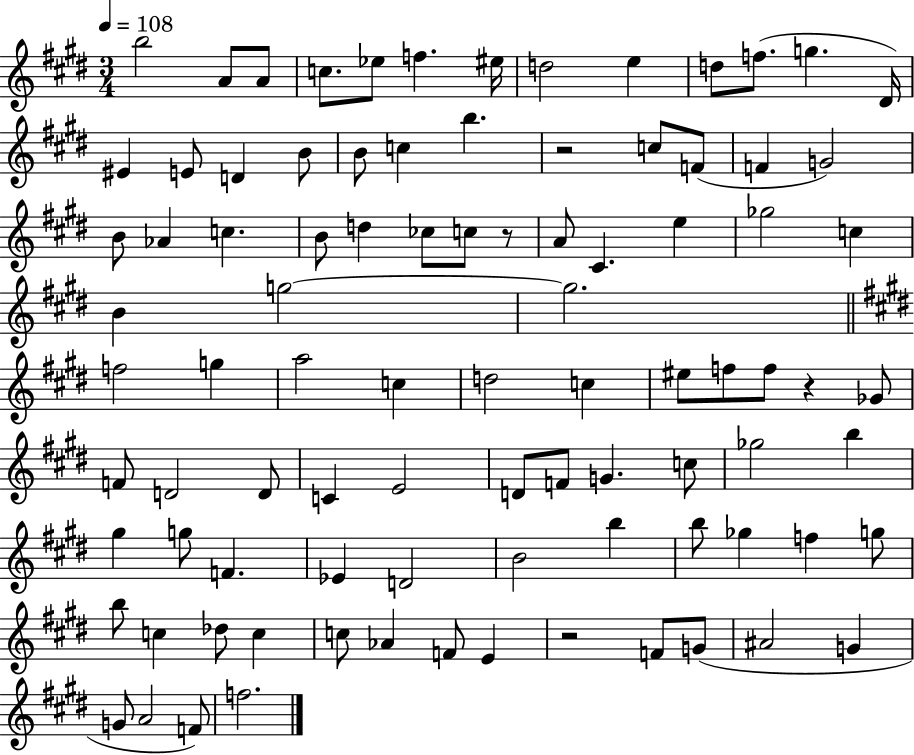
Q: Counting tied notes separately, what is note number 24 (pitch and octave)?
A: G4